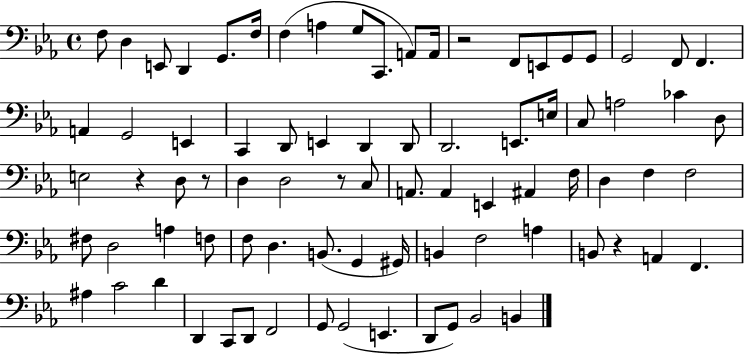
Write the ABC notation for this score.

X:1
T:
M:C
L:1/8
K:Eb clef=bass
F, D,2 =E,, D,,2 G,,3/2 F,/2 | (F,2 =A,2 G, C,,3/2 =A,,) =A,,/2 | z4 F,, =E,, G,, G,, | G,,4 F,, F,,3 |
=A,,2 G,,4 =E,,2 | C,,2 D,, =E,,2 D,,2 D,, | D,,6 =E,,3/2 =E,/2 | C, =A,4 _C2 D, |
=E,4 z2 D, z | D,2 D,4 z C, | =A,,3/2 =A,,2 =E,,2 ^A,,2 F,/2 | D,2 F,2 F,4 |
^F, D,4 =A,2 =F, | F, D,3 (=B,,3/2 G,,2 ^G,,/2) | =B,,2 F,4 =A,2 | =B,, z2 =A,,2 F,,3 |
^A,2 C4 D2 | D,,2 C,, D,, F,,4 | G,, (G,,4 =E,,3 | D,, G,,) B,,4 =B,,2 |]